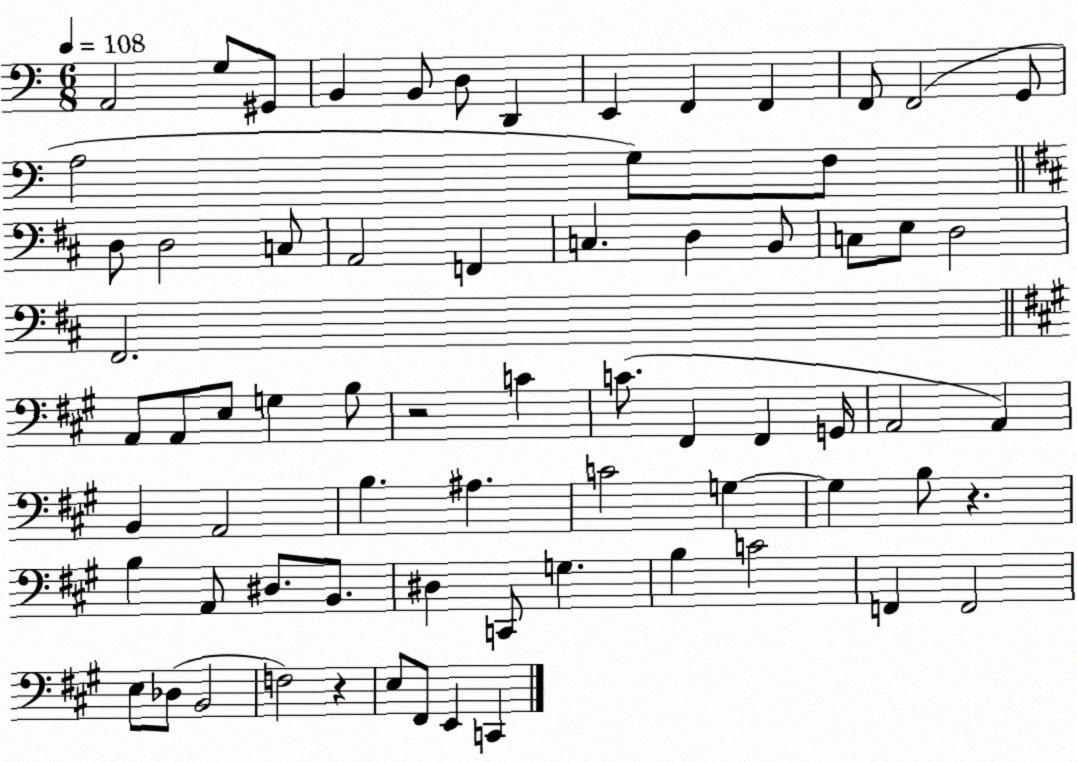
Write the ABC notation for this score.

X:1
T:
M:6/8
L:1/8
Q:1/4=108
K:C clef=bass
A,,4 G, ^G,, | B,,2 B,, D, D,,2 | E,,2 F,,2 F,,2 | F,, (F,,4 G,, |
A,4 G,) F, ||
K:D clef=bass
D, D,4 =C, | A,,4 =F,,2 | =C,3 D,2 B,, | =C, E, D,4 |
F,,6 ||
K:A clef=bass
A,, A,, E, =G,2 B, | z4 =C2 | (=C3/2 F,,2 F,,2 =G,,/2 | A,,4 A,,2) |
B,,2 A,,4 | B,3 ^A,3 | =C4 =G,2- | =G,2 B, z3 |
B,2 A,, ^D,3/2 B,,3/2 | ^D,2 =C,, =G,3 | B,2 =C4 | =F,,2 =F,,4 |
E, (_D, B,,4 | =F,4) z2 | E, F,, E,,2 =C,,2 |]